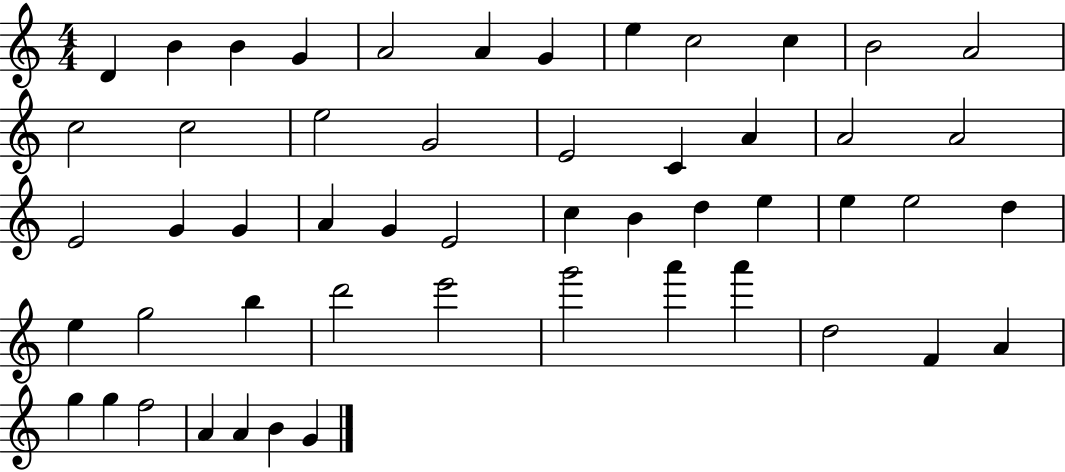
{
  \clef treble
  \numericTimeSignature
  \time 4/4
  \key c \major
  d'4 b'4 b'4 g'4 | a'2 a'4 g'4 | e''4 c''2 c''4 | b'2 a'2 | \break c''2 c''2 | e''2 g'2 | e'2 c'4 a'4 | a'2 a'2 | \break e'2 g'4 g'4 | a'4 g'4 e'2 | c''4 b'4 d''4 e''4 | e''4 e''2 d''4 | \break e''4 g''2 b''4 | d'''2 e'''2 | g'''2 a'''4 a'''4 | d''2 f'4 a'4 | \break g''4 g''4 f''2 | a'4 a'4 b'4 g'4 | \bar "|."
}